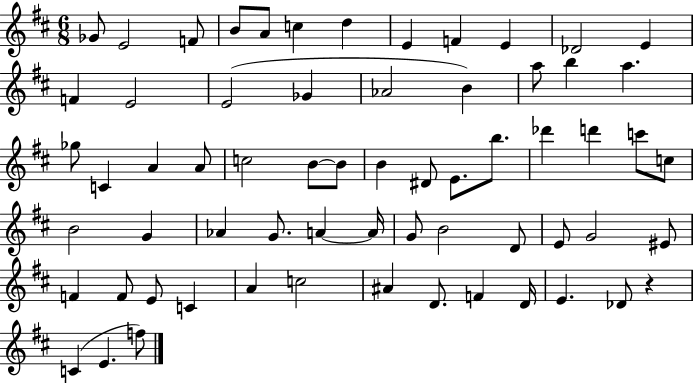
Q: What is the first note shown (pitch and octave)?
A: Gb4